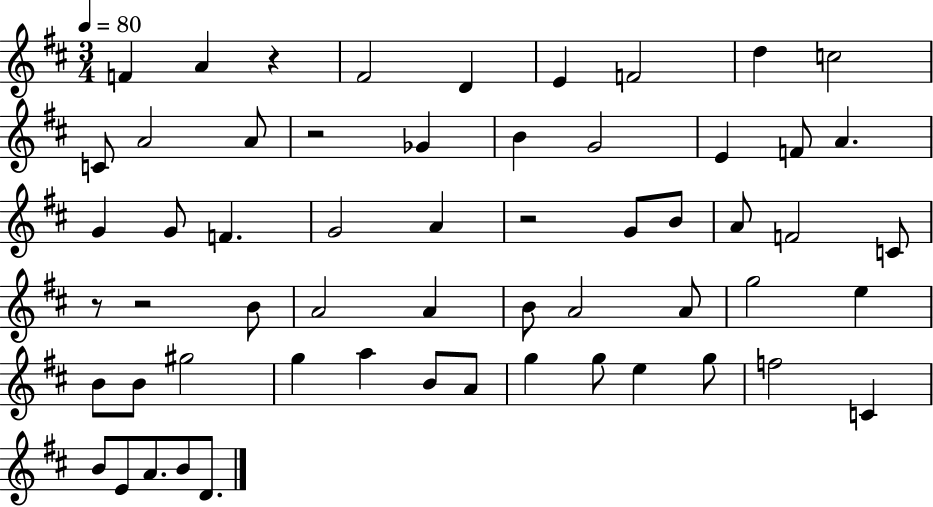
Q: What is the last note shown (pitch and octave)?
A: D4